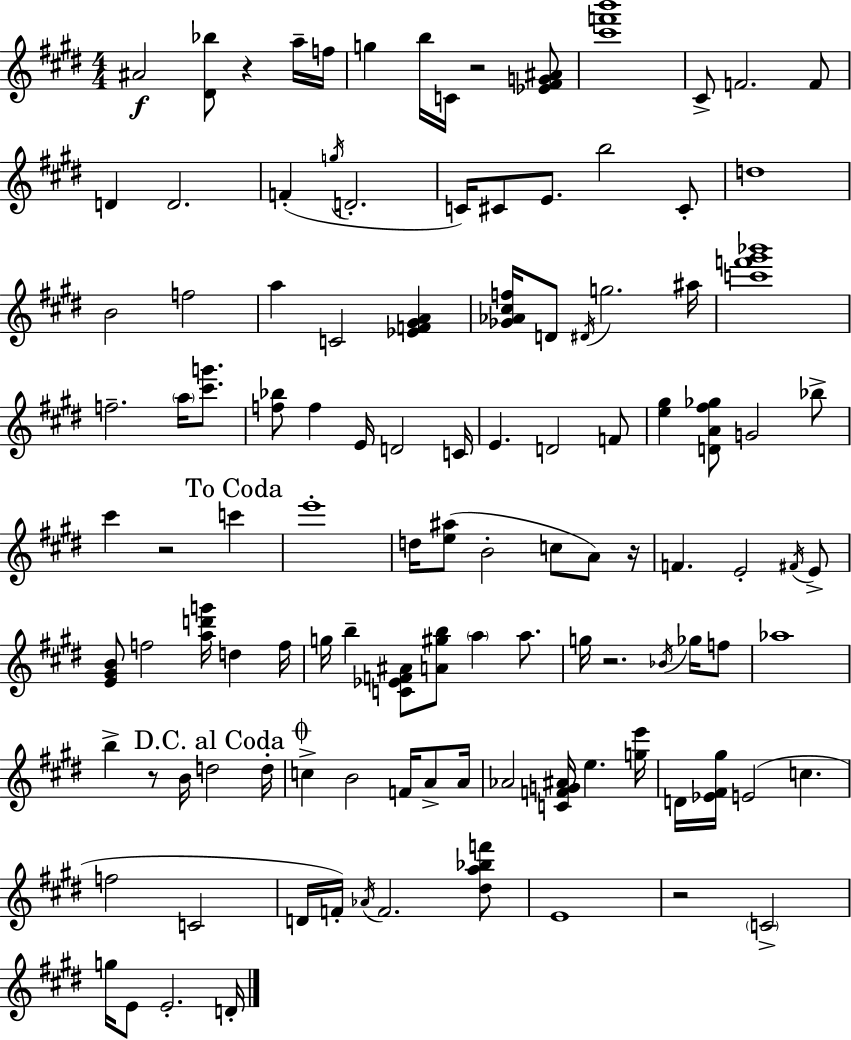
{
  \clef treble
  \numericTimeSignature
  \time 4/4
  \key e \major
  ais'2\f <dis' bes''>8 r4 a''16-- f''16 | g''4 b''16 c'16 r2 <ees' fis' g' ais'>8 | <cis''' f''' b'''>1 | cis'8-> f'2. f'8 | \break d'4 d'2. | f'4-.( \acciaccatura { g''16 } d'2.-. | c'16) cis'8 e'8. b''2 cis'8-. | d''1 | \break b'2 f''2 | a''4 c'2 <ees' f' gis' a'>4 | <ges' aes' cis'' f''>16 d'8 \acciaccatura { dis'16 } g''2. ais''16 | <c''' f''' gis''' bes'''>1 | \break f''2.-- \parenthesize a''16 <cis''' g'''>8. | <f'' bes''>8 f''4 e'16 d'2 c'16 | e'4. d'2 f'8 | <e'' gis''>4 <d' a' fis'' ges''>8 g'2 bes''8-> | \break cis'''4 r2 c'''4 | \once \override Score.RehearsalMark.break-visibility = #begin-of-line-invisible \once \override Score.RehearsalMark.self-alignment-X = #RIGHT \mark "To Coda" e'''1-. | d''16 <e'' ais''>8( b'2-. c''8 a'8) r16 | f'4. e'2-. \acciaccatura { fis'16 } e'8-> | \break <e' gis' b'>8 f''2 <a'' d''' g'''>16 d''4 f''16 | g''16 b''4-- <c' ees' f' ais'>8 <a' gis'' b''>8 \parenthesize a''4 a''8. | g''16 r2. \acciaccatura { bes'16 } ges''16 f''8 | aes''1 | \break b''4-> r8 b'16 d''2 d''16-. | \once \override Score.RehearsalMark.break-visibility = #begin-of-line-invisible \once \override Score.RehearsalMark.self-alignment-X = #RIGHT \mark "D.C. al Coda" <>^\markup { \musicglyph "scripts.coda" } c''4-> b'2 f'16 a'8-> a'16 | aes'2 <c' f' g' ais'>16 e''4. <g'' e'''>16 | d'16 <ees' fis' gis''>16 e'2( c''4. | \break f''2 c'2 | d'16 f'16-.) \acciaccatura { aes'16 } f'2. <dis'' a'' bes'' f'''>8 | e'1 | r2 \parenthesize c'2-> | \break g''16 e'8 e'2.-. d'16-. | \bar "|."
}